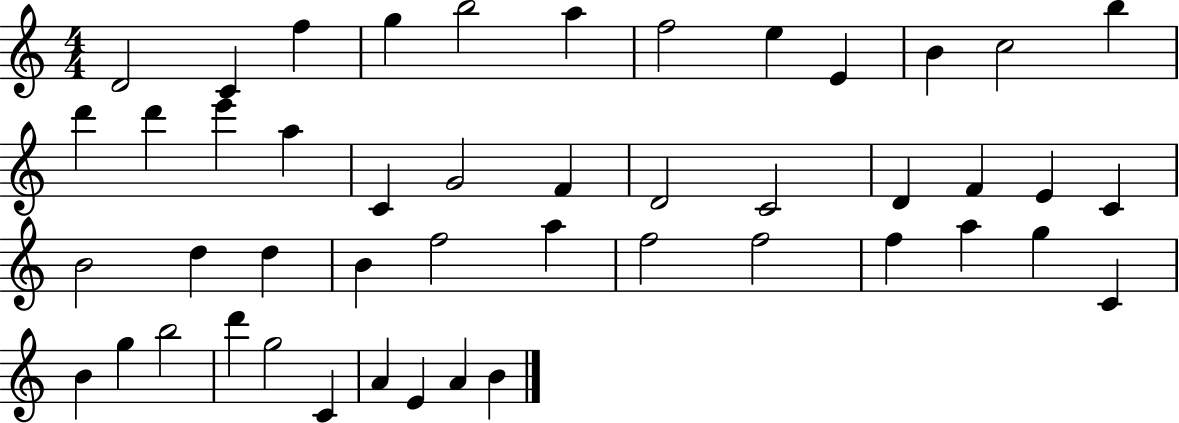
{
  \clef treble
  \numericTimeSignature
  \time 4/4
  \key c \major
  d'2 c'4 f''4 | g''4 b''2 a''4 | f''2 e''4 e'4 | b'4 c''2 b''4 | \break d'''4 d'''4 e'''4 a''4 | c'4 g'2 f'4 | d'2 c'2 | d'4 f'4 e'4 c'4 | \break b'2 d''4 d''4 | b'4 f''2 a''4 | f''2 f''2 | f''4 a''4 g''4 c'4 | \break b'4 g''4 b''2 | d'''4 g''2 c'4 | a'4 e'4 a'4 b'4 | \bar "|."
}